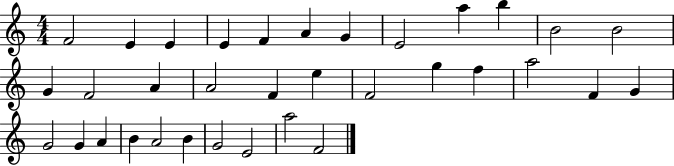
{
  \clef treble
  \numericTimeSignature
  \time 4/4
  \key c \major
  f'2 e'4 e'4 | e'4 f'4 a'4 g'4 | e'2 a''4 b''4 | b'2 b'2 | \break g'4 f'2 a'4 | a'2 f'4 e''4 | f'2 g''4 f''4 | a''2 f'4 g'4 | \break g'2 g'4 a'4 | b'4 a'2 b'4 | g'2 e'2 | a''2 f'2 | \break \bar "|."
}